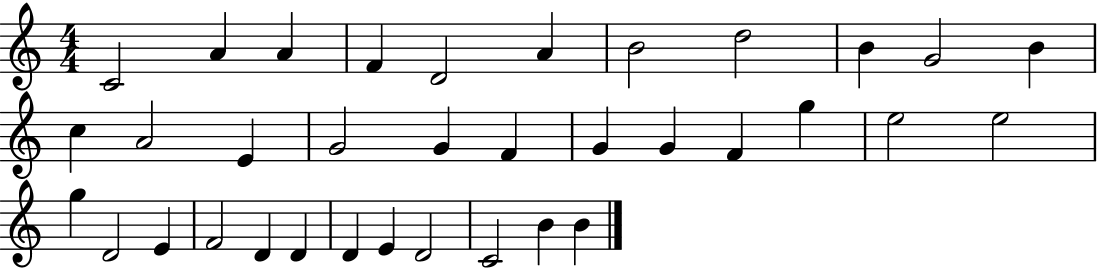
{
  \clef treble
  \numericTimeSignature
  \time 4/4
  \key c \major
  c'2 a'4 a'4 | f'4 d'2 a'4 | b'2 d''2 | b'4 g'2 b'4 | \break c''4 a'2 e'4 | g'2 g'4 f'4 | g'4 g'4 f'4 g''4 | e''2 e''2 | \break g''4 d'2 e'4 | f'2 d'4 d'4 | d'4 e'4 d'2 | c'2 b'4 b'4 | \break \bar "|."
}